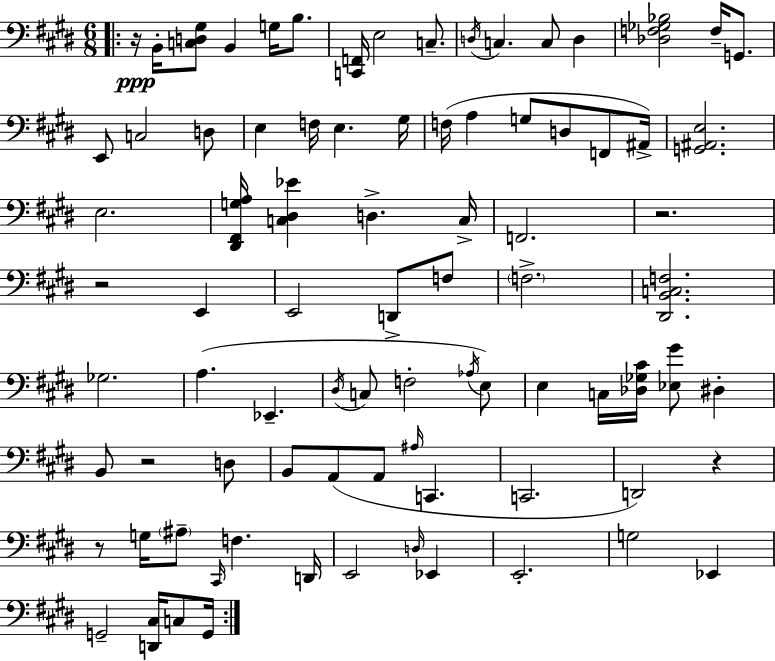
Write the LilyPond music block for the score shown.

{
  \clef bass
  \numericTimeSignature
  \time 6/8
  \key e \major
  \repeat volta 2 { \bar ".|:" r16\ppp b,16-. <c d gis>8 b,4 g16 b8. | <c, f,>16 e2 c8.-- | \acciaccatura { d16 } c4. c8 d4 | <des f ges bes>2 f16-- g,8. | \break e,8 c2 d8 | e4 f16 e4. gis16 | f16( a4 g8 d8 f,8 ais,16->) | <g, ais, e>2. | \break e2. | <dis, fis, g a>16 <c dis ees'>4 d4.-> c16-> | f,2. | r2. | \break r2 e,4 | e,2 d,8-> f8 | \parenthesize f2.-> | <dis, b, c f>2. | \break ges2. | a4.( ees,4.-- | \acciaccatura { dis16 } c8 f2-. \acciaccatura { aes16 }) e8 | e4 c16 <des ges cis'>16 <ees gis'>8 dis4-. | \break b,8 r2 d8 | b,8 a,8( a,8 \grace { ais16 } c,4. | c,2. | d,2) r4 | \break r8 g16 \parenthesize ais8-- \grace { cis,16 } f4. d,16 | e,2 \grace { d16 } ees,4 | e,2.-. | g2 ees,4 | \break g,2-- <d, cis>16 c8 g,16 | }
}